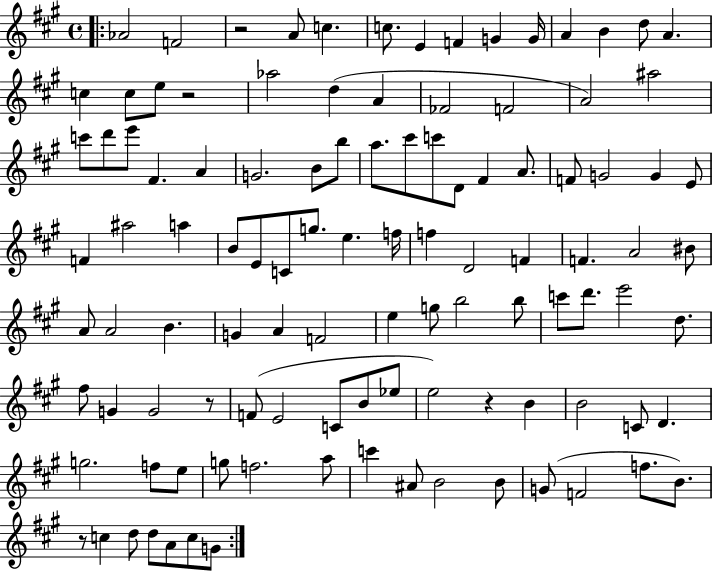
{
  \clef treble
  \time 4/4
  \defaultTimeSignature
  \key a \major
  \repeat volta 2 { \bar ".|:" aes'2 f'2 | r2 a'8 c''4. | c''8. e'4 f'4 g'4 g'16 | a'4 b'4 d''8 a'4. | \break c''4 c''8 e''8 r2 | aes''2 d''4( a'4 | fes'2 f'2 | a'2) ais''2 | \break c'''8 d'''8 e'''8 fis'4. a'4 | g'2. b'8 b''8 | a''8. cis'''8 c'''8 d'8 fis'4 a'8. | f'8 g'2 g'4 e'8 | \break f'4 ais''2 a''4 | b'8 e'8 c'8 g''8. e''4. f''16 | f''4 d'2 f'4 | f'4. a'2 bis'8 | \break a'8 a'2 b'4. | g'4 a'4 f'2 | e''4 g''8 b''2 b''8 | c'''8 d'''8. e'''2 d''8. | \break fis''8 g'4 g'2 r8 | f'8( e'2 c'8 b'8 ees''8 | e''2) r4 b'4 | b'2 c'8 d'4. | \break g''2. f''8 e''8 | g''8 f''2. a''8 | c'''4 ais'8 b'2 b'8 | g'8( f'2 f''8. b'8.) | \break r8 c''4 d''8 d''8 a'8 c''8 g'8 | }
}